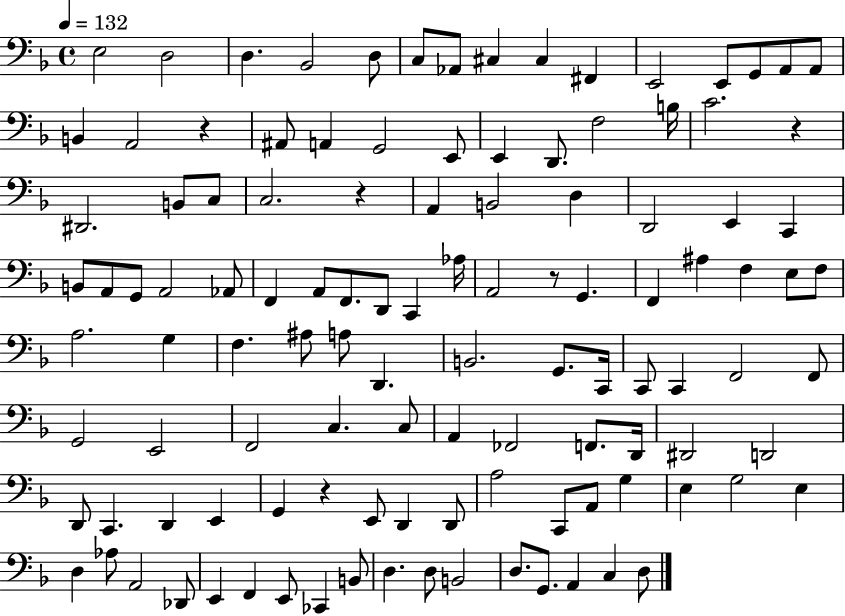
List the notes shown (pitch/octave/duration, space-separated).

E3/h D3/h D3/q. Bb2/h D3/e C3/e Ab2/e C#3/q C#3/q F#2/q E2/h E2/e G2/e A2/e A2/e B2/q A2/h R/q A#2/e A2/q G2/h E2/e E2/q D2/e. F3/h B3/s C4/h. R/q D#2/h. B2/e C3/e C3/h. R/q A2/q B2/h D3/q D2/h E2/q C2/q B2/e A2/e G2/e A2/h Ab2/e F2/q A2/e F2/e. D2/e C2/q Ab3/s A2/h R/e G2/q. F2/q A#3/q F3/q E3/e F3/e A3/h. G3/q F3/q. A#3/e A3/e D2/q. B2/h. G2/e. C2/s C2/e C2/q F2/h F2/e G2/h E2/h F2/h C3/q. C3/e A2/q Fb2/h F2/e. D2/s D#2/h D2/h D2/e C2/q. D2/q E2/q G2/q R/q E2/e D2/q D2/e A3/h C2/e A2/e G3/q E3/q G3/h E3/q D3/q Ab3/e A2/h Db2/e E2/q F2/q E2/e Cb2/q B2/e D3/q. D3/e B2/h D3/e. G2/e. A2/q C3/q D3/e